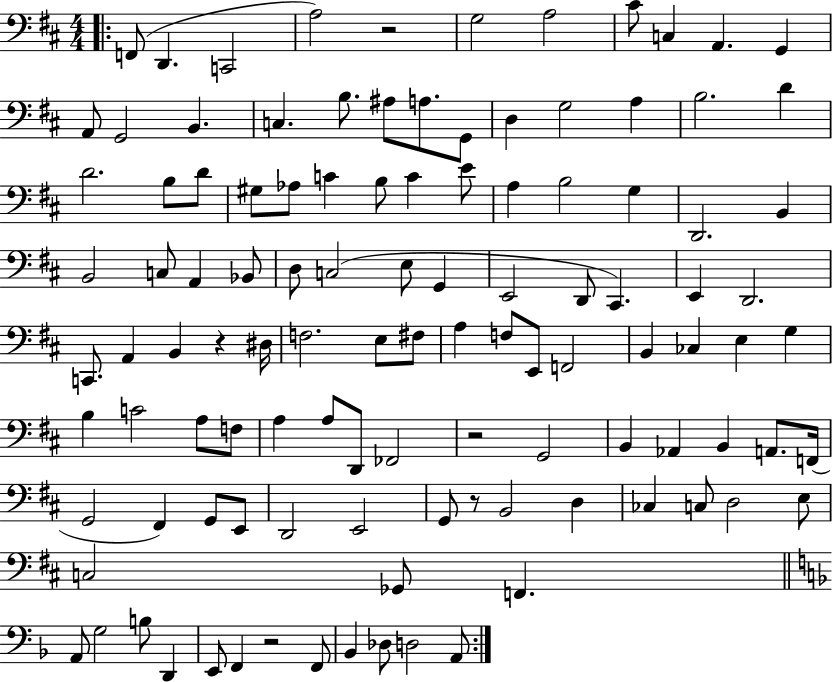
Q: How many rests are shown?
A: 5